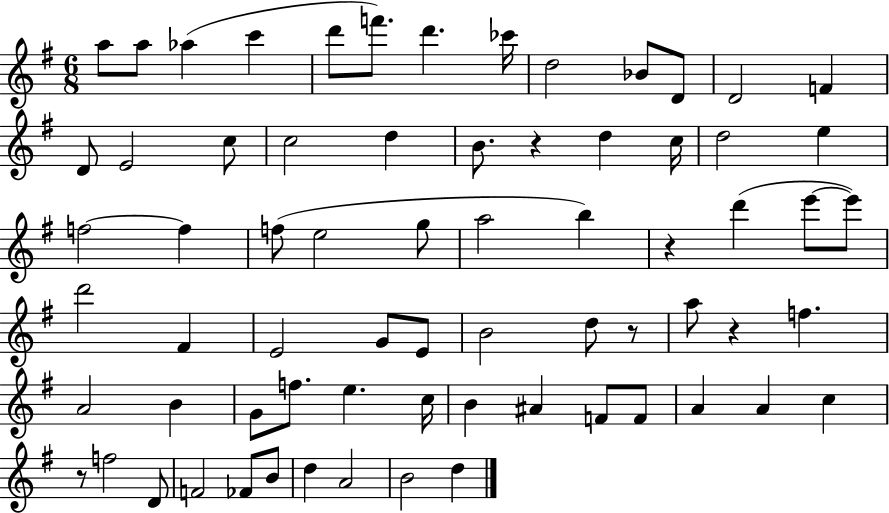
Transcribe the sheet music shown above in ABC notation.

X:1
T:
M:6/8
L:1/8
K:G
a a (_a2 c'2 | d' =f'3/2) d'3 _c'/2 | d4 _B D | D4 =F2 |
D E4 c | c4 d2 | B3/2 z2 d2 c/2 | d4 e2 |
=f4- =f2 | (=f e4 g | a4 b2) | z2 (d'2 e'- e') |
d'4 F2 | E4 G E | B4 d z | a z2 =f3 |
A4 B2 | G =f3/2 e3 c/2 | B2 ^A2 =F =F | A2 A2 c2 |
z =f4 D | =F4 _F B | d2 A4 | B4 d2 |]